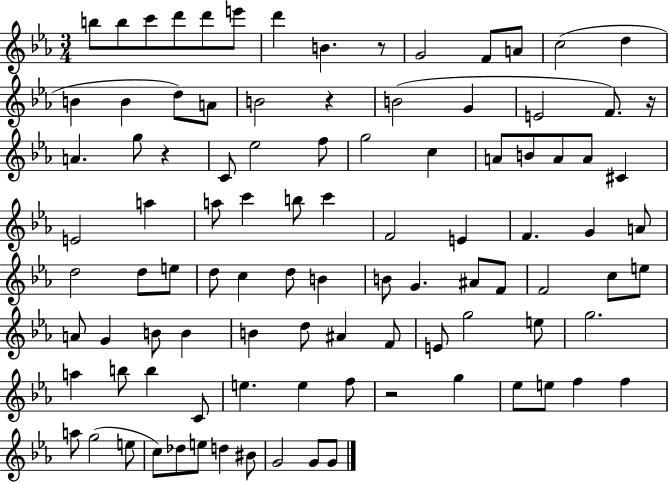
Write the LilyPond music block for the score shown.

{
  \clef treble
  \numericTimeSignature
  \time 3/4
  \key ees \major
  b''8 b''8 c'''8 d'''8 d'''8 e'''8 | d'''4 b'4. r8 | g'2 f'8 a'8 | c''2( d''4 | \break b'4 b'4 d''8) a'8 | b'2 r4 | b'2( g'4 | e'2 f'8.) r16 | \break a'4. g''8 r4 | c'8 ees''2 f''8 | g''2 c''4 | a'8 b'8 a'8 a'8 cis'4 | \break e'2 a''4 | a''8 c'''4 b''8 c'''4 | f'2 e'4 | f'4. g'4 a'8 | \break d''2 d''8 e''8 | d''8 c''4 d''8 b'4 | b'8 g'4. ais'8 f'8 | f'2 c''8 e''8 | \break a'8 g'4 b'8 b'4 | b'4 d''8 ais'4 f'8 | e'8 g''2 e''8 | g''2. | \break a''4 b''8 b''4 c'8 | e''4. e''4 f''8 | r2 g''4 | ees''8 e''8 f''4 f''4 | \break a''8 g''2( e''8 | c''8) des''8 e''8 d''4 bis'8 | g'2 g'8 g'8 | \bar "|."
}